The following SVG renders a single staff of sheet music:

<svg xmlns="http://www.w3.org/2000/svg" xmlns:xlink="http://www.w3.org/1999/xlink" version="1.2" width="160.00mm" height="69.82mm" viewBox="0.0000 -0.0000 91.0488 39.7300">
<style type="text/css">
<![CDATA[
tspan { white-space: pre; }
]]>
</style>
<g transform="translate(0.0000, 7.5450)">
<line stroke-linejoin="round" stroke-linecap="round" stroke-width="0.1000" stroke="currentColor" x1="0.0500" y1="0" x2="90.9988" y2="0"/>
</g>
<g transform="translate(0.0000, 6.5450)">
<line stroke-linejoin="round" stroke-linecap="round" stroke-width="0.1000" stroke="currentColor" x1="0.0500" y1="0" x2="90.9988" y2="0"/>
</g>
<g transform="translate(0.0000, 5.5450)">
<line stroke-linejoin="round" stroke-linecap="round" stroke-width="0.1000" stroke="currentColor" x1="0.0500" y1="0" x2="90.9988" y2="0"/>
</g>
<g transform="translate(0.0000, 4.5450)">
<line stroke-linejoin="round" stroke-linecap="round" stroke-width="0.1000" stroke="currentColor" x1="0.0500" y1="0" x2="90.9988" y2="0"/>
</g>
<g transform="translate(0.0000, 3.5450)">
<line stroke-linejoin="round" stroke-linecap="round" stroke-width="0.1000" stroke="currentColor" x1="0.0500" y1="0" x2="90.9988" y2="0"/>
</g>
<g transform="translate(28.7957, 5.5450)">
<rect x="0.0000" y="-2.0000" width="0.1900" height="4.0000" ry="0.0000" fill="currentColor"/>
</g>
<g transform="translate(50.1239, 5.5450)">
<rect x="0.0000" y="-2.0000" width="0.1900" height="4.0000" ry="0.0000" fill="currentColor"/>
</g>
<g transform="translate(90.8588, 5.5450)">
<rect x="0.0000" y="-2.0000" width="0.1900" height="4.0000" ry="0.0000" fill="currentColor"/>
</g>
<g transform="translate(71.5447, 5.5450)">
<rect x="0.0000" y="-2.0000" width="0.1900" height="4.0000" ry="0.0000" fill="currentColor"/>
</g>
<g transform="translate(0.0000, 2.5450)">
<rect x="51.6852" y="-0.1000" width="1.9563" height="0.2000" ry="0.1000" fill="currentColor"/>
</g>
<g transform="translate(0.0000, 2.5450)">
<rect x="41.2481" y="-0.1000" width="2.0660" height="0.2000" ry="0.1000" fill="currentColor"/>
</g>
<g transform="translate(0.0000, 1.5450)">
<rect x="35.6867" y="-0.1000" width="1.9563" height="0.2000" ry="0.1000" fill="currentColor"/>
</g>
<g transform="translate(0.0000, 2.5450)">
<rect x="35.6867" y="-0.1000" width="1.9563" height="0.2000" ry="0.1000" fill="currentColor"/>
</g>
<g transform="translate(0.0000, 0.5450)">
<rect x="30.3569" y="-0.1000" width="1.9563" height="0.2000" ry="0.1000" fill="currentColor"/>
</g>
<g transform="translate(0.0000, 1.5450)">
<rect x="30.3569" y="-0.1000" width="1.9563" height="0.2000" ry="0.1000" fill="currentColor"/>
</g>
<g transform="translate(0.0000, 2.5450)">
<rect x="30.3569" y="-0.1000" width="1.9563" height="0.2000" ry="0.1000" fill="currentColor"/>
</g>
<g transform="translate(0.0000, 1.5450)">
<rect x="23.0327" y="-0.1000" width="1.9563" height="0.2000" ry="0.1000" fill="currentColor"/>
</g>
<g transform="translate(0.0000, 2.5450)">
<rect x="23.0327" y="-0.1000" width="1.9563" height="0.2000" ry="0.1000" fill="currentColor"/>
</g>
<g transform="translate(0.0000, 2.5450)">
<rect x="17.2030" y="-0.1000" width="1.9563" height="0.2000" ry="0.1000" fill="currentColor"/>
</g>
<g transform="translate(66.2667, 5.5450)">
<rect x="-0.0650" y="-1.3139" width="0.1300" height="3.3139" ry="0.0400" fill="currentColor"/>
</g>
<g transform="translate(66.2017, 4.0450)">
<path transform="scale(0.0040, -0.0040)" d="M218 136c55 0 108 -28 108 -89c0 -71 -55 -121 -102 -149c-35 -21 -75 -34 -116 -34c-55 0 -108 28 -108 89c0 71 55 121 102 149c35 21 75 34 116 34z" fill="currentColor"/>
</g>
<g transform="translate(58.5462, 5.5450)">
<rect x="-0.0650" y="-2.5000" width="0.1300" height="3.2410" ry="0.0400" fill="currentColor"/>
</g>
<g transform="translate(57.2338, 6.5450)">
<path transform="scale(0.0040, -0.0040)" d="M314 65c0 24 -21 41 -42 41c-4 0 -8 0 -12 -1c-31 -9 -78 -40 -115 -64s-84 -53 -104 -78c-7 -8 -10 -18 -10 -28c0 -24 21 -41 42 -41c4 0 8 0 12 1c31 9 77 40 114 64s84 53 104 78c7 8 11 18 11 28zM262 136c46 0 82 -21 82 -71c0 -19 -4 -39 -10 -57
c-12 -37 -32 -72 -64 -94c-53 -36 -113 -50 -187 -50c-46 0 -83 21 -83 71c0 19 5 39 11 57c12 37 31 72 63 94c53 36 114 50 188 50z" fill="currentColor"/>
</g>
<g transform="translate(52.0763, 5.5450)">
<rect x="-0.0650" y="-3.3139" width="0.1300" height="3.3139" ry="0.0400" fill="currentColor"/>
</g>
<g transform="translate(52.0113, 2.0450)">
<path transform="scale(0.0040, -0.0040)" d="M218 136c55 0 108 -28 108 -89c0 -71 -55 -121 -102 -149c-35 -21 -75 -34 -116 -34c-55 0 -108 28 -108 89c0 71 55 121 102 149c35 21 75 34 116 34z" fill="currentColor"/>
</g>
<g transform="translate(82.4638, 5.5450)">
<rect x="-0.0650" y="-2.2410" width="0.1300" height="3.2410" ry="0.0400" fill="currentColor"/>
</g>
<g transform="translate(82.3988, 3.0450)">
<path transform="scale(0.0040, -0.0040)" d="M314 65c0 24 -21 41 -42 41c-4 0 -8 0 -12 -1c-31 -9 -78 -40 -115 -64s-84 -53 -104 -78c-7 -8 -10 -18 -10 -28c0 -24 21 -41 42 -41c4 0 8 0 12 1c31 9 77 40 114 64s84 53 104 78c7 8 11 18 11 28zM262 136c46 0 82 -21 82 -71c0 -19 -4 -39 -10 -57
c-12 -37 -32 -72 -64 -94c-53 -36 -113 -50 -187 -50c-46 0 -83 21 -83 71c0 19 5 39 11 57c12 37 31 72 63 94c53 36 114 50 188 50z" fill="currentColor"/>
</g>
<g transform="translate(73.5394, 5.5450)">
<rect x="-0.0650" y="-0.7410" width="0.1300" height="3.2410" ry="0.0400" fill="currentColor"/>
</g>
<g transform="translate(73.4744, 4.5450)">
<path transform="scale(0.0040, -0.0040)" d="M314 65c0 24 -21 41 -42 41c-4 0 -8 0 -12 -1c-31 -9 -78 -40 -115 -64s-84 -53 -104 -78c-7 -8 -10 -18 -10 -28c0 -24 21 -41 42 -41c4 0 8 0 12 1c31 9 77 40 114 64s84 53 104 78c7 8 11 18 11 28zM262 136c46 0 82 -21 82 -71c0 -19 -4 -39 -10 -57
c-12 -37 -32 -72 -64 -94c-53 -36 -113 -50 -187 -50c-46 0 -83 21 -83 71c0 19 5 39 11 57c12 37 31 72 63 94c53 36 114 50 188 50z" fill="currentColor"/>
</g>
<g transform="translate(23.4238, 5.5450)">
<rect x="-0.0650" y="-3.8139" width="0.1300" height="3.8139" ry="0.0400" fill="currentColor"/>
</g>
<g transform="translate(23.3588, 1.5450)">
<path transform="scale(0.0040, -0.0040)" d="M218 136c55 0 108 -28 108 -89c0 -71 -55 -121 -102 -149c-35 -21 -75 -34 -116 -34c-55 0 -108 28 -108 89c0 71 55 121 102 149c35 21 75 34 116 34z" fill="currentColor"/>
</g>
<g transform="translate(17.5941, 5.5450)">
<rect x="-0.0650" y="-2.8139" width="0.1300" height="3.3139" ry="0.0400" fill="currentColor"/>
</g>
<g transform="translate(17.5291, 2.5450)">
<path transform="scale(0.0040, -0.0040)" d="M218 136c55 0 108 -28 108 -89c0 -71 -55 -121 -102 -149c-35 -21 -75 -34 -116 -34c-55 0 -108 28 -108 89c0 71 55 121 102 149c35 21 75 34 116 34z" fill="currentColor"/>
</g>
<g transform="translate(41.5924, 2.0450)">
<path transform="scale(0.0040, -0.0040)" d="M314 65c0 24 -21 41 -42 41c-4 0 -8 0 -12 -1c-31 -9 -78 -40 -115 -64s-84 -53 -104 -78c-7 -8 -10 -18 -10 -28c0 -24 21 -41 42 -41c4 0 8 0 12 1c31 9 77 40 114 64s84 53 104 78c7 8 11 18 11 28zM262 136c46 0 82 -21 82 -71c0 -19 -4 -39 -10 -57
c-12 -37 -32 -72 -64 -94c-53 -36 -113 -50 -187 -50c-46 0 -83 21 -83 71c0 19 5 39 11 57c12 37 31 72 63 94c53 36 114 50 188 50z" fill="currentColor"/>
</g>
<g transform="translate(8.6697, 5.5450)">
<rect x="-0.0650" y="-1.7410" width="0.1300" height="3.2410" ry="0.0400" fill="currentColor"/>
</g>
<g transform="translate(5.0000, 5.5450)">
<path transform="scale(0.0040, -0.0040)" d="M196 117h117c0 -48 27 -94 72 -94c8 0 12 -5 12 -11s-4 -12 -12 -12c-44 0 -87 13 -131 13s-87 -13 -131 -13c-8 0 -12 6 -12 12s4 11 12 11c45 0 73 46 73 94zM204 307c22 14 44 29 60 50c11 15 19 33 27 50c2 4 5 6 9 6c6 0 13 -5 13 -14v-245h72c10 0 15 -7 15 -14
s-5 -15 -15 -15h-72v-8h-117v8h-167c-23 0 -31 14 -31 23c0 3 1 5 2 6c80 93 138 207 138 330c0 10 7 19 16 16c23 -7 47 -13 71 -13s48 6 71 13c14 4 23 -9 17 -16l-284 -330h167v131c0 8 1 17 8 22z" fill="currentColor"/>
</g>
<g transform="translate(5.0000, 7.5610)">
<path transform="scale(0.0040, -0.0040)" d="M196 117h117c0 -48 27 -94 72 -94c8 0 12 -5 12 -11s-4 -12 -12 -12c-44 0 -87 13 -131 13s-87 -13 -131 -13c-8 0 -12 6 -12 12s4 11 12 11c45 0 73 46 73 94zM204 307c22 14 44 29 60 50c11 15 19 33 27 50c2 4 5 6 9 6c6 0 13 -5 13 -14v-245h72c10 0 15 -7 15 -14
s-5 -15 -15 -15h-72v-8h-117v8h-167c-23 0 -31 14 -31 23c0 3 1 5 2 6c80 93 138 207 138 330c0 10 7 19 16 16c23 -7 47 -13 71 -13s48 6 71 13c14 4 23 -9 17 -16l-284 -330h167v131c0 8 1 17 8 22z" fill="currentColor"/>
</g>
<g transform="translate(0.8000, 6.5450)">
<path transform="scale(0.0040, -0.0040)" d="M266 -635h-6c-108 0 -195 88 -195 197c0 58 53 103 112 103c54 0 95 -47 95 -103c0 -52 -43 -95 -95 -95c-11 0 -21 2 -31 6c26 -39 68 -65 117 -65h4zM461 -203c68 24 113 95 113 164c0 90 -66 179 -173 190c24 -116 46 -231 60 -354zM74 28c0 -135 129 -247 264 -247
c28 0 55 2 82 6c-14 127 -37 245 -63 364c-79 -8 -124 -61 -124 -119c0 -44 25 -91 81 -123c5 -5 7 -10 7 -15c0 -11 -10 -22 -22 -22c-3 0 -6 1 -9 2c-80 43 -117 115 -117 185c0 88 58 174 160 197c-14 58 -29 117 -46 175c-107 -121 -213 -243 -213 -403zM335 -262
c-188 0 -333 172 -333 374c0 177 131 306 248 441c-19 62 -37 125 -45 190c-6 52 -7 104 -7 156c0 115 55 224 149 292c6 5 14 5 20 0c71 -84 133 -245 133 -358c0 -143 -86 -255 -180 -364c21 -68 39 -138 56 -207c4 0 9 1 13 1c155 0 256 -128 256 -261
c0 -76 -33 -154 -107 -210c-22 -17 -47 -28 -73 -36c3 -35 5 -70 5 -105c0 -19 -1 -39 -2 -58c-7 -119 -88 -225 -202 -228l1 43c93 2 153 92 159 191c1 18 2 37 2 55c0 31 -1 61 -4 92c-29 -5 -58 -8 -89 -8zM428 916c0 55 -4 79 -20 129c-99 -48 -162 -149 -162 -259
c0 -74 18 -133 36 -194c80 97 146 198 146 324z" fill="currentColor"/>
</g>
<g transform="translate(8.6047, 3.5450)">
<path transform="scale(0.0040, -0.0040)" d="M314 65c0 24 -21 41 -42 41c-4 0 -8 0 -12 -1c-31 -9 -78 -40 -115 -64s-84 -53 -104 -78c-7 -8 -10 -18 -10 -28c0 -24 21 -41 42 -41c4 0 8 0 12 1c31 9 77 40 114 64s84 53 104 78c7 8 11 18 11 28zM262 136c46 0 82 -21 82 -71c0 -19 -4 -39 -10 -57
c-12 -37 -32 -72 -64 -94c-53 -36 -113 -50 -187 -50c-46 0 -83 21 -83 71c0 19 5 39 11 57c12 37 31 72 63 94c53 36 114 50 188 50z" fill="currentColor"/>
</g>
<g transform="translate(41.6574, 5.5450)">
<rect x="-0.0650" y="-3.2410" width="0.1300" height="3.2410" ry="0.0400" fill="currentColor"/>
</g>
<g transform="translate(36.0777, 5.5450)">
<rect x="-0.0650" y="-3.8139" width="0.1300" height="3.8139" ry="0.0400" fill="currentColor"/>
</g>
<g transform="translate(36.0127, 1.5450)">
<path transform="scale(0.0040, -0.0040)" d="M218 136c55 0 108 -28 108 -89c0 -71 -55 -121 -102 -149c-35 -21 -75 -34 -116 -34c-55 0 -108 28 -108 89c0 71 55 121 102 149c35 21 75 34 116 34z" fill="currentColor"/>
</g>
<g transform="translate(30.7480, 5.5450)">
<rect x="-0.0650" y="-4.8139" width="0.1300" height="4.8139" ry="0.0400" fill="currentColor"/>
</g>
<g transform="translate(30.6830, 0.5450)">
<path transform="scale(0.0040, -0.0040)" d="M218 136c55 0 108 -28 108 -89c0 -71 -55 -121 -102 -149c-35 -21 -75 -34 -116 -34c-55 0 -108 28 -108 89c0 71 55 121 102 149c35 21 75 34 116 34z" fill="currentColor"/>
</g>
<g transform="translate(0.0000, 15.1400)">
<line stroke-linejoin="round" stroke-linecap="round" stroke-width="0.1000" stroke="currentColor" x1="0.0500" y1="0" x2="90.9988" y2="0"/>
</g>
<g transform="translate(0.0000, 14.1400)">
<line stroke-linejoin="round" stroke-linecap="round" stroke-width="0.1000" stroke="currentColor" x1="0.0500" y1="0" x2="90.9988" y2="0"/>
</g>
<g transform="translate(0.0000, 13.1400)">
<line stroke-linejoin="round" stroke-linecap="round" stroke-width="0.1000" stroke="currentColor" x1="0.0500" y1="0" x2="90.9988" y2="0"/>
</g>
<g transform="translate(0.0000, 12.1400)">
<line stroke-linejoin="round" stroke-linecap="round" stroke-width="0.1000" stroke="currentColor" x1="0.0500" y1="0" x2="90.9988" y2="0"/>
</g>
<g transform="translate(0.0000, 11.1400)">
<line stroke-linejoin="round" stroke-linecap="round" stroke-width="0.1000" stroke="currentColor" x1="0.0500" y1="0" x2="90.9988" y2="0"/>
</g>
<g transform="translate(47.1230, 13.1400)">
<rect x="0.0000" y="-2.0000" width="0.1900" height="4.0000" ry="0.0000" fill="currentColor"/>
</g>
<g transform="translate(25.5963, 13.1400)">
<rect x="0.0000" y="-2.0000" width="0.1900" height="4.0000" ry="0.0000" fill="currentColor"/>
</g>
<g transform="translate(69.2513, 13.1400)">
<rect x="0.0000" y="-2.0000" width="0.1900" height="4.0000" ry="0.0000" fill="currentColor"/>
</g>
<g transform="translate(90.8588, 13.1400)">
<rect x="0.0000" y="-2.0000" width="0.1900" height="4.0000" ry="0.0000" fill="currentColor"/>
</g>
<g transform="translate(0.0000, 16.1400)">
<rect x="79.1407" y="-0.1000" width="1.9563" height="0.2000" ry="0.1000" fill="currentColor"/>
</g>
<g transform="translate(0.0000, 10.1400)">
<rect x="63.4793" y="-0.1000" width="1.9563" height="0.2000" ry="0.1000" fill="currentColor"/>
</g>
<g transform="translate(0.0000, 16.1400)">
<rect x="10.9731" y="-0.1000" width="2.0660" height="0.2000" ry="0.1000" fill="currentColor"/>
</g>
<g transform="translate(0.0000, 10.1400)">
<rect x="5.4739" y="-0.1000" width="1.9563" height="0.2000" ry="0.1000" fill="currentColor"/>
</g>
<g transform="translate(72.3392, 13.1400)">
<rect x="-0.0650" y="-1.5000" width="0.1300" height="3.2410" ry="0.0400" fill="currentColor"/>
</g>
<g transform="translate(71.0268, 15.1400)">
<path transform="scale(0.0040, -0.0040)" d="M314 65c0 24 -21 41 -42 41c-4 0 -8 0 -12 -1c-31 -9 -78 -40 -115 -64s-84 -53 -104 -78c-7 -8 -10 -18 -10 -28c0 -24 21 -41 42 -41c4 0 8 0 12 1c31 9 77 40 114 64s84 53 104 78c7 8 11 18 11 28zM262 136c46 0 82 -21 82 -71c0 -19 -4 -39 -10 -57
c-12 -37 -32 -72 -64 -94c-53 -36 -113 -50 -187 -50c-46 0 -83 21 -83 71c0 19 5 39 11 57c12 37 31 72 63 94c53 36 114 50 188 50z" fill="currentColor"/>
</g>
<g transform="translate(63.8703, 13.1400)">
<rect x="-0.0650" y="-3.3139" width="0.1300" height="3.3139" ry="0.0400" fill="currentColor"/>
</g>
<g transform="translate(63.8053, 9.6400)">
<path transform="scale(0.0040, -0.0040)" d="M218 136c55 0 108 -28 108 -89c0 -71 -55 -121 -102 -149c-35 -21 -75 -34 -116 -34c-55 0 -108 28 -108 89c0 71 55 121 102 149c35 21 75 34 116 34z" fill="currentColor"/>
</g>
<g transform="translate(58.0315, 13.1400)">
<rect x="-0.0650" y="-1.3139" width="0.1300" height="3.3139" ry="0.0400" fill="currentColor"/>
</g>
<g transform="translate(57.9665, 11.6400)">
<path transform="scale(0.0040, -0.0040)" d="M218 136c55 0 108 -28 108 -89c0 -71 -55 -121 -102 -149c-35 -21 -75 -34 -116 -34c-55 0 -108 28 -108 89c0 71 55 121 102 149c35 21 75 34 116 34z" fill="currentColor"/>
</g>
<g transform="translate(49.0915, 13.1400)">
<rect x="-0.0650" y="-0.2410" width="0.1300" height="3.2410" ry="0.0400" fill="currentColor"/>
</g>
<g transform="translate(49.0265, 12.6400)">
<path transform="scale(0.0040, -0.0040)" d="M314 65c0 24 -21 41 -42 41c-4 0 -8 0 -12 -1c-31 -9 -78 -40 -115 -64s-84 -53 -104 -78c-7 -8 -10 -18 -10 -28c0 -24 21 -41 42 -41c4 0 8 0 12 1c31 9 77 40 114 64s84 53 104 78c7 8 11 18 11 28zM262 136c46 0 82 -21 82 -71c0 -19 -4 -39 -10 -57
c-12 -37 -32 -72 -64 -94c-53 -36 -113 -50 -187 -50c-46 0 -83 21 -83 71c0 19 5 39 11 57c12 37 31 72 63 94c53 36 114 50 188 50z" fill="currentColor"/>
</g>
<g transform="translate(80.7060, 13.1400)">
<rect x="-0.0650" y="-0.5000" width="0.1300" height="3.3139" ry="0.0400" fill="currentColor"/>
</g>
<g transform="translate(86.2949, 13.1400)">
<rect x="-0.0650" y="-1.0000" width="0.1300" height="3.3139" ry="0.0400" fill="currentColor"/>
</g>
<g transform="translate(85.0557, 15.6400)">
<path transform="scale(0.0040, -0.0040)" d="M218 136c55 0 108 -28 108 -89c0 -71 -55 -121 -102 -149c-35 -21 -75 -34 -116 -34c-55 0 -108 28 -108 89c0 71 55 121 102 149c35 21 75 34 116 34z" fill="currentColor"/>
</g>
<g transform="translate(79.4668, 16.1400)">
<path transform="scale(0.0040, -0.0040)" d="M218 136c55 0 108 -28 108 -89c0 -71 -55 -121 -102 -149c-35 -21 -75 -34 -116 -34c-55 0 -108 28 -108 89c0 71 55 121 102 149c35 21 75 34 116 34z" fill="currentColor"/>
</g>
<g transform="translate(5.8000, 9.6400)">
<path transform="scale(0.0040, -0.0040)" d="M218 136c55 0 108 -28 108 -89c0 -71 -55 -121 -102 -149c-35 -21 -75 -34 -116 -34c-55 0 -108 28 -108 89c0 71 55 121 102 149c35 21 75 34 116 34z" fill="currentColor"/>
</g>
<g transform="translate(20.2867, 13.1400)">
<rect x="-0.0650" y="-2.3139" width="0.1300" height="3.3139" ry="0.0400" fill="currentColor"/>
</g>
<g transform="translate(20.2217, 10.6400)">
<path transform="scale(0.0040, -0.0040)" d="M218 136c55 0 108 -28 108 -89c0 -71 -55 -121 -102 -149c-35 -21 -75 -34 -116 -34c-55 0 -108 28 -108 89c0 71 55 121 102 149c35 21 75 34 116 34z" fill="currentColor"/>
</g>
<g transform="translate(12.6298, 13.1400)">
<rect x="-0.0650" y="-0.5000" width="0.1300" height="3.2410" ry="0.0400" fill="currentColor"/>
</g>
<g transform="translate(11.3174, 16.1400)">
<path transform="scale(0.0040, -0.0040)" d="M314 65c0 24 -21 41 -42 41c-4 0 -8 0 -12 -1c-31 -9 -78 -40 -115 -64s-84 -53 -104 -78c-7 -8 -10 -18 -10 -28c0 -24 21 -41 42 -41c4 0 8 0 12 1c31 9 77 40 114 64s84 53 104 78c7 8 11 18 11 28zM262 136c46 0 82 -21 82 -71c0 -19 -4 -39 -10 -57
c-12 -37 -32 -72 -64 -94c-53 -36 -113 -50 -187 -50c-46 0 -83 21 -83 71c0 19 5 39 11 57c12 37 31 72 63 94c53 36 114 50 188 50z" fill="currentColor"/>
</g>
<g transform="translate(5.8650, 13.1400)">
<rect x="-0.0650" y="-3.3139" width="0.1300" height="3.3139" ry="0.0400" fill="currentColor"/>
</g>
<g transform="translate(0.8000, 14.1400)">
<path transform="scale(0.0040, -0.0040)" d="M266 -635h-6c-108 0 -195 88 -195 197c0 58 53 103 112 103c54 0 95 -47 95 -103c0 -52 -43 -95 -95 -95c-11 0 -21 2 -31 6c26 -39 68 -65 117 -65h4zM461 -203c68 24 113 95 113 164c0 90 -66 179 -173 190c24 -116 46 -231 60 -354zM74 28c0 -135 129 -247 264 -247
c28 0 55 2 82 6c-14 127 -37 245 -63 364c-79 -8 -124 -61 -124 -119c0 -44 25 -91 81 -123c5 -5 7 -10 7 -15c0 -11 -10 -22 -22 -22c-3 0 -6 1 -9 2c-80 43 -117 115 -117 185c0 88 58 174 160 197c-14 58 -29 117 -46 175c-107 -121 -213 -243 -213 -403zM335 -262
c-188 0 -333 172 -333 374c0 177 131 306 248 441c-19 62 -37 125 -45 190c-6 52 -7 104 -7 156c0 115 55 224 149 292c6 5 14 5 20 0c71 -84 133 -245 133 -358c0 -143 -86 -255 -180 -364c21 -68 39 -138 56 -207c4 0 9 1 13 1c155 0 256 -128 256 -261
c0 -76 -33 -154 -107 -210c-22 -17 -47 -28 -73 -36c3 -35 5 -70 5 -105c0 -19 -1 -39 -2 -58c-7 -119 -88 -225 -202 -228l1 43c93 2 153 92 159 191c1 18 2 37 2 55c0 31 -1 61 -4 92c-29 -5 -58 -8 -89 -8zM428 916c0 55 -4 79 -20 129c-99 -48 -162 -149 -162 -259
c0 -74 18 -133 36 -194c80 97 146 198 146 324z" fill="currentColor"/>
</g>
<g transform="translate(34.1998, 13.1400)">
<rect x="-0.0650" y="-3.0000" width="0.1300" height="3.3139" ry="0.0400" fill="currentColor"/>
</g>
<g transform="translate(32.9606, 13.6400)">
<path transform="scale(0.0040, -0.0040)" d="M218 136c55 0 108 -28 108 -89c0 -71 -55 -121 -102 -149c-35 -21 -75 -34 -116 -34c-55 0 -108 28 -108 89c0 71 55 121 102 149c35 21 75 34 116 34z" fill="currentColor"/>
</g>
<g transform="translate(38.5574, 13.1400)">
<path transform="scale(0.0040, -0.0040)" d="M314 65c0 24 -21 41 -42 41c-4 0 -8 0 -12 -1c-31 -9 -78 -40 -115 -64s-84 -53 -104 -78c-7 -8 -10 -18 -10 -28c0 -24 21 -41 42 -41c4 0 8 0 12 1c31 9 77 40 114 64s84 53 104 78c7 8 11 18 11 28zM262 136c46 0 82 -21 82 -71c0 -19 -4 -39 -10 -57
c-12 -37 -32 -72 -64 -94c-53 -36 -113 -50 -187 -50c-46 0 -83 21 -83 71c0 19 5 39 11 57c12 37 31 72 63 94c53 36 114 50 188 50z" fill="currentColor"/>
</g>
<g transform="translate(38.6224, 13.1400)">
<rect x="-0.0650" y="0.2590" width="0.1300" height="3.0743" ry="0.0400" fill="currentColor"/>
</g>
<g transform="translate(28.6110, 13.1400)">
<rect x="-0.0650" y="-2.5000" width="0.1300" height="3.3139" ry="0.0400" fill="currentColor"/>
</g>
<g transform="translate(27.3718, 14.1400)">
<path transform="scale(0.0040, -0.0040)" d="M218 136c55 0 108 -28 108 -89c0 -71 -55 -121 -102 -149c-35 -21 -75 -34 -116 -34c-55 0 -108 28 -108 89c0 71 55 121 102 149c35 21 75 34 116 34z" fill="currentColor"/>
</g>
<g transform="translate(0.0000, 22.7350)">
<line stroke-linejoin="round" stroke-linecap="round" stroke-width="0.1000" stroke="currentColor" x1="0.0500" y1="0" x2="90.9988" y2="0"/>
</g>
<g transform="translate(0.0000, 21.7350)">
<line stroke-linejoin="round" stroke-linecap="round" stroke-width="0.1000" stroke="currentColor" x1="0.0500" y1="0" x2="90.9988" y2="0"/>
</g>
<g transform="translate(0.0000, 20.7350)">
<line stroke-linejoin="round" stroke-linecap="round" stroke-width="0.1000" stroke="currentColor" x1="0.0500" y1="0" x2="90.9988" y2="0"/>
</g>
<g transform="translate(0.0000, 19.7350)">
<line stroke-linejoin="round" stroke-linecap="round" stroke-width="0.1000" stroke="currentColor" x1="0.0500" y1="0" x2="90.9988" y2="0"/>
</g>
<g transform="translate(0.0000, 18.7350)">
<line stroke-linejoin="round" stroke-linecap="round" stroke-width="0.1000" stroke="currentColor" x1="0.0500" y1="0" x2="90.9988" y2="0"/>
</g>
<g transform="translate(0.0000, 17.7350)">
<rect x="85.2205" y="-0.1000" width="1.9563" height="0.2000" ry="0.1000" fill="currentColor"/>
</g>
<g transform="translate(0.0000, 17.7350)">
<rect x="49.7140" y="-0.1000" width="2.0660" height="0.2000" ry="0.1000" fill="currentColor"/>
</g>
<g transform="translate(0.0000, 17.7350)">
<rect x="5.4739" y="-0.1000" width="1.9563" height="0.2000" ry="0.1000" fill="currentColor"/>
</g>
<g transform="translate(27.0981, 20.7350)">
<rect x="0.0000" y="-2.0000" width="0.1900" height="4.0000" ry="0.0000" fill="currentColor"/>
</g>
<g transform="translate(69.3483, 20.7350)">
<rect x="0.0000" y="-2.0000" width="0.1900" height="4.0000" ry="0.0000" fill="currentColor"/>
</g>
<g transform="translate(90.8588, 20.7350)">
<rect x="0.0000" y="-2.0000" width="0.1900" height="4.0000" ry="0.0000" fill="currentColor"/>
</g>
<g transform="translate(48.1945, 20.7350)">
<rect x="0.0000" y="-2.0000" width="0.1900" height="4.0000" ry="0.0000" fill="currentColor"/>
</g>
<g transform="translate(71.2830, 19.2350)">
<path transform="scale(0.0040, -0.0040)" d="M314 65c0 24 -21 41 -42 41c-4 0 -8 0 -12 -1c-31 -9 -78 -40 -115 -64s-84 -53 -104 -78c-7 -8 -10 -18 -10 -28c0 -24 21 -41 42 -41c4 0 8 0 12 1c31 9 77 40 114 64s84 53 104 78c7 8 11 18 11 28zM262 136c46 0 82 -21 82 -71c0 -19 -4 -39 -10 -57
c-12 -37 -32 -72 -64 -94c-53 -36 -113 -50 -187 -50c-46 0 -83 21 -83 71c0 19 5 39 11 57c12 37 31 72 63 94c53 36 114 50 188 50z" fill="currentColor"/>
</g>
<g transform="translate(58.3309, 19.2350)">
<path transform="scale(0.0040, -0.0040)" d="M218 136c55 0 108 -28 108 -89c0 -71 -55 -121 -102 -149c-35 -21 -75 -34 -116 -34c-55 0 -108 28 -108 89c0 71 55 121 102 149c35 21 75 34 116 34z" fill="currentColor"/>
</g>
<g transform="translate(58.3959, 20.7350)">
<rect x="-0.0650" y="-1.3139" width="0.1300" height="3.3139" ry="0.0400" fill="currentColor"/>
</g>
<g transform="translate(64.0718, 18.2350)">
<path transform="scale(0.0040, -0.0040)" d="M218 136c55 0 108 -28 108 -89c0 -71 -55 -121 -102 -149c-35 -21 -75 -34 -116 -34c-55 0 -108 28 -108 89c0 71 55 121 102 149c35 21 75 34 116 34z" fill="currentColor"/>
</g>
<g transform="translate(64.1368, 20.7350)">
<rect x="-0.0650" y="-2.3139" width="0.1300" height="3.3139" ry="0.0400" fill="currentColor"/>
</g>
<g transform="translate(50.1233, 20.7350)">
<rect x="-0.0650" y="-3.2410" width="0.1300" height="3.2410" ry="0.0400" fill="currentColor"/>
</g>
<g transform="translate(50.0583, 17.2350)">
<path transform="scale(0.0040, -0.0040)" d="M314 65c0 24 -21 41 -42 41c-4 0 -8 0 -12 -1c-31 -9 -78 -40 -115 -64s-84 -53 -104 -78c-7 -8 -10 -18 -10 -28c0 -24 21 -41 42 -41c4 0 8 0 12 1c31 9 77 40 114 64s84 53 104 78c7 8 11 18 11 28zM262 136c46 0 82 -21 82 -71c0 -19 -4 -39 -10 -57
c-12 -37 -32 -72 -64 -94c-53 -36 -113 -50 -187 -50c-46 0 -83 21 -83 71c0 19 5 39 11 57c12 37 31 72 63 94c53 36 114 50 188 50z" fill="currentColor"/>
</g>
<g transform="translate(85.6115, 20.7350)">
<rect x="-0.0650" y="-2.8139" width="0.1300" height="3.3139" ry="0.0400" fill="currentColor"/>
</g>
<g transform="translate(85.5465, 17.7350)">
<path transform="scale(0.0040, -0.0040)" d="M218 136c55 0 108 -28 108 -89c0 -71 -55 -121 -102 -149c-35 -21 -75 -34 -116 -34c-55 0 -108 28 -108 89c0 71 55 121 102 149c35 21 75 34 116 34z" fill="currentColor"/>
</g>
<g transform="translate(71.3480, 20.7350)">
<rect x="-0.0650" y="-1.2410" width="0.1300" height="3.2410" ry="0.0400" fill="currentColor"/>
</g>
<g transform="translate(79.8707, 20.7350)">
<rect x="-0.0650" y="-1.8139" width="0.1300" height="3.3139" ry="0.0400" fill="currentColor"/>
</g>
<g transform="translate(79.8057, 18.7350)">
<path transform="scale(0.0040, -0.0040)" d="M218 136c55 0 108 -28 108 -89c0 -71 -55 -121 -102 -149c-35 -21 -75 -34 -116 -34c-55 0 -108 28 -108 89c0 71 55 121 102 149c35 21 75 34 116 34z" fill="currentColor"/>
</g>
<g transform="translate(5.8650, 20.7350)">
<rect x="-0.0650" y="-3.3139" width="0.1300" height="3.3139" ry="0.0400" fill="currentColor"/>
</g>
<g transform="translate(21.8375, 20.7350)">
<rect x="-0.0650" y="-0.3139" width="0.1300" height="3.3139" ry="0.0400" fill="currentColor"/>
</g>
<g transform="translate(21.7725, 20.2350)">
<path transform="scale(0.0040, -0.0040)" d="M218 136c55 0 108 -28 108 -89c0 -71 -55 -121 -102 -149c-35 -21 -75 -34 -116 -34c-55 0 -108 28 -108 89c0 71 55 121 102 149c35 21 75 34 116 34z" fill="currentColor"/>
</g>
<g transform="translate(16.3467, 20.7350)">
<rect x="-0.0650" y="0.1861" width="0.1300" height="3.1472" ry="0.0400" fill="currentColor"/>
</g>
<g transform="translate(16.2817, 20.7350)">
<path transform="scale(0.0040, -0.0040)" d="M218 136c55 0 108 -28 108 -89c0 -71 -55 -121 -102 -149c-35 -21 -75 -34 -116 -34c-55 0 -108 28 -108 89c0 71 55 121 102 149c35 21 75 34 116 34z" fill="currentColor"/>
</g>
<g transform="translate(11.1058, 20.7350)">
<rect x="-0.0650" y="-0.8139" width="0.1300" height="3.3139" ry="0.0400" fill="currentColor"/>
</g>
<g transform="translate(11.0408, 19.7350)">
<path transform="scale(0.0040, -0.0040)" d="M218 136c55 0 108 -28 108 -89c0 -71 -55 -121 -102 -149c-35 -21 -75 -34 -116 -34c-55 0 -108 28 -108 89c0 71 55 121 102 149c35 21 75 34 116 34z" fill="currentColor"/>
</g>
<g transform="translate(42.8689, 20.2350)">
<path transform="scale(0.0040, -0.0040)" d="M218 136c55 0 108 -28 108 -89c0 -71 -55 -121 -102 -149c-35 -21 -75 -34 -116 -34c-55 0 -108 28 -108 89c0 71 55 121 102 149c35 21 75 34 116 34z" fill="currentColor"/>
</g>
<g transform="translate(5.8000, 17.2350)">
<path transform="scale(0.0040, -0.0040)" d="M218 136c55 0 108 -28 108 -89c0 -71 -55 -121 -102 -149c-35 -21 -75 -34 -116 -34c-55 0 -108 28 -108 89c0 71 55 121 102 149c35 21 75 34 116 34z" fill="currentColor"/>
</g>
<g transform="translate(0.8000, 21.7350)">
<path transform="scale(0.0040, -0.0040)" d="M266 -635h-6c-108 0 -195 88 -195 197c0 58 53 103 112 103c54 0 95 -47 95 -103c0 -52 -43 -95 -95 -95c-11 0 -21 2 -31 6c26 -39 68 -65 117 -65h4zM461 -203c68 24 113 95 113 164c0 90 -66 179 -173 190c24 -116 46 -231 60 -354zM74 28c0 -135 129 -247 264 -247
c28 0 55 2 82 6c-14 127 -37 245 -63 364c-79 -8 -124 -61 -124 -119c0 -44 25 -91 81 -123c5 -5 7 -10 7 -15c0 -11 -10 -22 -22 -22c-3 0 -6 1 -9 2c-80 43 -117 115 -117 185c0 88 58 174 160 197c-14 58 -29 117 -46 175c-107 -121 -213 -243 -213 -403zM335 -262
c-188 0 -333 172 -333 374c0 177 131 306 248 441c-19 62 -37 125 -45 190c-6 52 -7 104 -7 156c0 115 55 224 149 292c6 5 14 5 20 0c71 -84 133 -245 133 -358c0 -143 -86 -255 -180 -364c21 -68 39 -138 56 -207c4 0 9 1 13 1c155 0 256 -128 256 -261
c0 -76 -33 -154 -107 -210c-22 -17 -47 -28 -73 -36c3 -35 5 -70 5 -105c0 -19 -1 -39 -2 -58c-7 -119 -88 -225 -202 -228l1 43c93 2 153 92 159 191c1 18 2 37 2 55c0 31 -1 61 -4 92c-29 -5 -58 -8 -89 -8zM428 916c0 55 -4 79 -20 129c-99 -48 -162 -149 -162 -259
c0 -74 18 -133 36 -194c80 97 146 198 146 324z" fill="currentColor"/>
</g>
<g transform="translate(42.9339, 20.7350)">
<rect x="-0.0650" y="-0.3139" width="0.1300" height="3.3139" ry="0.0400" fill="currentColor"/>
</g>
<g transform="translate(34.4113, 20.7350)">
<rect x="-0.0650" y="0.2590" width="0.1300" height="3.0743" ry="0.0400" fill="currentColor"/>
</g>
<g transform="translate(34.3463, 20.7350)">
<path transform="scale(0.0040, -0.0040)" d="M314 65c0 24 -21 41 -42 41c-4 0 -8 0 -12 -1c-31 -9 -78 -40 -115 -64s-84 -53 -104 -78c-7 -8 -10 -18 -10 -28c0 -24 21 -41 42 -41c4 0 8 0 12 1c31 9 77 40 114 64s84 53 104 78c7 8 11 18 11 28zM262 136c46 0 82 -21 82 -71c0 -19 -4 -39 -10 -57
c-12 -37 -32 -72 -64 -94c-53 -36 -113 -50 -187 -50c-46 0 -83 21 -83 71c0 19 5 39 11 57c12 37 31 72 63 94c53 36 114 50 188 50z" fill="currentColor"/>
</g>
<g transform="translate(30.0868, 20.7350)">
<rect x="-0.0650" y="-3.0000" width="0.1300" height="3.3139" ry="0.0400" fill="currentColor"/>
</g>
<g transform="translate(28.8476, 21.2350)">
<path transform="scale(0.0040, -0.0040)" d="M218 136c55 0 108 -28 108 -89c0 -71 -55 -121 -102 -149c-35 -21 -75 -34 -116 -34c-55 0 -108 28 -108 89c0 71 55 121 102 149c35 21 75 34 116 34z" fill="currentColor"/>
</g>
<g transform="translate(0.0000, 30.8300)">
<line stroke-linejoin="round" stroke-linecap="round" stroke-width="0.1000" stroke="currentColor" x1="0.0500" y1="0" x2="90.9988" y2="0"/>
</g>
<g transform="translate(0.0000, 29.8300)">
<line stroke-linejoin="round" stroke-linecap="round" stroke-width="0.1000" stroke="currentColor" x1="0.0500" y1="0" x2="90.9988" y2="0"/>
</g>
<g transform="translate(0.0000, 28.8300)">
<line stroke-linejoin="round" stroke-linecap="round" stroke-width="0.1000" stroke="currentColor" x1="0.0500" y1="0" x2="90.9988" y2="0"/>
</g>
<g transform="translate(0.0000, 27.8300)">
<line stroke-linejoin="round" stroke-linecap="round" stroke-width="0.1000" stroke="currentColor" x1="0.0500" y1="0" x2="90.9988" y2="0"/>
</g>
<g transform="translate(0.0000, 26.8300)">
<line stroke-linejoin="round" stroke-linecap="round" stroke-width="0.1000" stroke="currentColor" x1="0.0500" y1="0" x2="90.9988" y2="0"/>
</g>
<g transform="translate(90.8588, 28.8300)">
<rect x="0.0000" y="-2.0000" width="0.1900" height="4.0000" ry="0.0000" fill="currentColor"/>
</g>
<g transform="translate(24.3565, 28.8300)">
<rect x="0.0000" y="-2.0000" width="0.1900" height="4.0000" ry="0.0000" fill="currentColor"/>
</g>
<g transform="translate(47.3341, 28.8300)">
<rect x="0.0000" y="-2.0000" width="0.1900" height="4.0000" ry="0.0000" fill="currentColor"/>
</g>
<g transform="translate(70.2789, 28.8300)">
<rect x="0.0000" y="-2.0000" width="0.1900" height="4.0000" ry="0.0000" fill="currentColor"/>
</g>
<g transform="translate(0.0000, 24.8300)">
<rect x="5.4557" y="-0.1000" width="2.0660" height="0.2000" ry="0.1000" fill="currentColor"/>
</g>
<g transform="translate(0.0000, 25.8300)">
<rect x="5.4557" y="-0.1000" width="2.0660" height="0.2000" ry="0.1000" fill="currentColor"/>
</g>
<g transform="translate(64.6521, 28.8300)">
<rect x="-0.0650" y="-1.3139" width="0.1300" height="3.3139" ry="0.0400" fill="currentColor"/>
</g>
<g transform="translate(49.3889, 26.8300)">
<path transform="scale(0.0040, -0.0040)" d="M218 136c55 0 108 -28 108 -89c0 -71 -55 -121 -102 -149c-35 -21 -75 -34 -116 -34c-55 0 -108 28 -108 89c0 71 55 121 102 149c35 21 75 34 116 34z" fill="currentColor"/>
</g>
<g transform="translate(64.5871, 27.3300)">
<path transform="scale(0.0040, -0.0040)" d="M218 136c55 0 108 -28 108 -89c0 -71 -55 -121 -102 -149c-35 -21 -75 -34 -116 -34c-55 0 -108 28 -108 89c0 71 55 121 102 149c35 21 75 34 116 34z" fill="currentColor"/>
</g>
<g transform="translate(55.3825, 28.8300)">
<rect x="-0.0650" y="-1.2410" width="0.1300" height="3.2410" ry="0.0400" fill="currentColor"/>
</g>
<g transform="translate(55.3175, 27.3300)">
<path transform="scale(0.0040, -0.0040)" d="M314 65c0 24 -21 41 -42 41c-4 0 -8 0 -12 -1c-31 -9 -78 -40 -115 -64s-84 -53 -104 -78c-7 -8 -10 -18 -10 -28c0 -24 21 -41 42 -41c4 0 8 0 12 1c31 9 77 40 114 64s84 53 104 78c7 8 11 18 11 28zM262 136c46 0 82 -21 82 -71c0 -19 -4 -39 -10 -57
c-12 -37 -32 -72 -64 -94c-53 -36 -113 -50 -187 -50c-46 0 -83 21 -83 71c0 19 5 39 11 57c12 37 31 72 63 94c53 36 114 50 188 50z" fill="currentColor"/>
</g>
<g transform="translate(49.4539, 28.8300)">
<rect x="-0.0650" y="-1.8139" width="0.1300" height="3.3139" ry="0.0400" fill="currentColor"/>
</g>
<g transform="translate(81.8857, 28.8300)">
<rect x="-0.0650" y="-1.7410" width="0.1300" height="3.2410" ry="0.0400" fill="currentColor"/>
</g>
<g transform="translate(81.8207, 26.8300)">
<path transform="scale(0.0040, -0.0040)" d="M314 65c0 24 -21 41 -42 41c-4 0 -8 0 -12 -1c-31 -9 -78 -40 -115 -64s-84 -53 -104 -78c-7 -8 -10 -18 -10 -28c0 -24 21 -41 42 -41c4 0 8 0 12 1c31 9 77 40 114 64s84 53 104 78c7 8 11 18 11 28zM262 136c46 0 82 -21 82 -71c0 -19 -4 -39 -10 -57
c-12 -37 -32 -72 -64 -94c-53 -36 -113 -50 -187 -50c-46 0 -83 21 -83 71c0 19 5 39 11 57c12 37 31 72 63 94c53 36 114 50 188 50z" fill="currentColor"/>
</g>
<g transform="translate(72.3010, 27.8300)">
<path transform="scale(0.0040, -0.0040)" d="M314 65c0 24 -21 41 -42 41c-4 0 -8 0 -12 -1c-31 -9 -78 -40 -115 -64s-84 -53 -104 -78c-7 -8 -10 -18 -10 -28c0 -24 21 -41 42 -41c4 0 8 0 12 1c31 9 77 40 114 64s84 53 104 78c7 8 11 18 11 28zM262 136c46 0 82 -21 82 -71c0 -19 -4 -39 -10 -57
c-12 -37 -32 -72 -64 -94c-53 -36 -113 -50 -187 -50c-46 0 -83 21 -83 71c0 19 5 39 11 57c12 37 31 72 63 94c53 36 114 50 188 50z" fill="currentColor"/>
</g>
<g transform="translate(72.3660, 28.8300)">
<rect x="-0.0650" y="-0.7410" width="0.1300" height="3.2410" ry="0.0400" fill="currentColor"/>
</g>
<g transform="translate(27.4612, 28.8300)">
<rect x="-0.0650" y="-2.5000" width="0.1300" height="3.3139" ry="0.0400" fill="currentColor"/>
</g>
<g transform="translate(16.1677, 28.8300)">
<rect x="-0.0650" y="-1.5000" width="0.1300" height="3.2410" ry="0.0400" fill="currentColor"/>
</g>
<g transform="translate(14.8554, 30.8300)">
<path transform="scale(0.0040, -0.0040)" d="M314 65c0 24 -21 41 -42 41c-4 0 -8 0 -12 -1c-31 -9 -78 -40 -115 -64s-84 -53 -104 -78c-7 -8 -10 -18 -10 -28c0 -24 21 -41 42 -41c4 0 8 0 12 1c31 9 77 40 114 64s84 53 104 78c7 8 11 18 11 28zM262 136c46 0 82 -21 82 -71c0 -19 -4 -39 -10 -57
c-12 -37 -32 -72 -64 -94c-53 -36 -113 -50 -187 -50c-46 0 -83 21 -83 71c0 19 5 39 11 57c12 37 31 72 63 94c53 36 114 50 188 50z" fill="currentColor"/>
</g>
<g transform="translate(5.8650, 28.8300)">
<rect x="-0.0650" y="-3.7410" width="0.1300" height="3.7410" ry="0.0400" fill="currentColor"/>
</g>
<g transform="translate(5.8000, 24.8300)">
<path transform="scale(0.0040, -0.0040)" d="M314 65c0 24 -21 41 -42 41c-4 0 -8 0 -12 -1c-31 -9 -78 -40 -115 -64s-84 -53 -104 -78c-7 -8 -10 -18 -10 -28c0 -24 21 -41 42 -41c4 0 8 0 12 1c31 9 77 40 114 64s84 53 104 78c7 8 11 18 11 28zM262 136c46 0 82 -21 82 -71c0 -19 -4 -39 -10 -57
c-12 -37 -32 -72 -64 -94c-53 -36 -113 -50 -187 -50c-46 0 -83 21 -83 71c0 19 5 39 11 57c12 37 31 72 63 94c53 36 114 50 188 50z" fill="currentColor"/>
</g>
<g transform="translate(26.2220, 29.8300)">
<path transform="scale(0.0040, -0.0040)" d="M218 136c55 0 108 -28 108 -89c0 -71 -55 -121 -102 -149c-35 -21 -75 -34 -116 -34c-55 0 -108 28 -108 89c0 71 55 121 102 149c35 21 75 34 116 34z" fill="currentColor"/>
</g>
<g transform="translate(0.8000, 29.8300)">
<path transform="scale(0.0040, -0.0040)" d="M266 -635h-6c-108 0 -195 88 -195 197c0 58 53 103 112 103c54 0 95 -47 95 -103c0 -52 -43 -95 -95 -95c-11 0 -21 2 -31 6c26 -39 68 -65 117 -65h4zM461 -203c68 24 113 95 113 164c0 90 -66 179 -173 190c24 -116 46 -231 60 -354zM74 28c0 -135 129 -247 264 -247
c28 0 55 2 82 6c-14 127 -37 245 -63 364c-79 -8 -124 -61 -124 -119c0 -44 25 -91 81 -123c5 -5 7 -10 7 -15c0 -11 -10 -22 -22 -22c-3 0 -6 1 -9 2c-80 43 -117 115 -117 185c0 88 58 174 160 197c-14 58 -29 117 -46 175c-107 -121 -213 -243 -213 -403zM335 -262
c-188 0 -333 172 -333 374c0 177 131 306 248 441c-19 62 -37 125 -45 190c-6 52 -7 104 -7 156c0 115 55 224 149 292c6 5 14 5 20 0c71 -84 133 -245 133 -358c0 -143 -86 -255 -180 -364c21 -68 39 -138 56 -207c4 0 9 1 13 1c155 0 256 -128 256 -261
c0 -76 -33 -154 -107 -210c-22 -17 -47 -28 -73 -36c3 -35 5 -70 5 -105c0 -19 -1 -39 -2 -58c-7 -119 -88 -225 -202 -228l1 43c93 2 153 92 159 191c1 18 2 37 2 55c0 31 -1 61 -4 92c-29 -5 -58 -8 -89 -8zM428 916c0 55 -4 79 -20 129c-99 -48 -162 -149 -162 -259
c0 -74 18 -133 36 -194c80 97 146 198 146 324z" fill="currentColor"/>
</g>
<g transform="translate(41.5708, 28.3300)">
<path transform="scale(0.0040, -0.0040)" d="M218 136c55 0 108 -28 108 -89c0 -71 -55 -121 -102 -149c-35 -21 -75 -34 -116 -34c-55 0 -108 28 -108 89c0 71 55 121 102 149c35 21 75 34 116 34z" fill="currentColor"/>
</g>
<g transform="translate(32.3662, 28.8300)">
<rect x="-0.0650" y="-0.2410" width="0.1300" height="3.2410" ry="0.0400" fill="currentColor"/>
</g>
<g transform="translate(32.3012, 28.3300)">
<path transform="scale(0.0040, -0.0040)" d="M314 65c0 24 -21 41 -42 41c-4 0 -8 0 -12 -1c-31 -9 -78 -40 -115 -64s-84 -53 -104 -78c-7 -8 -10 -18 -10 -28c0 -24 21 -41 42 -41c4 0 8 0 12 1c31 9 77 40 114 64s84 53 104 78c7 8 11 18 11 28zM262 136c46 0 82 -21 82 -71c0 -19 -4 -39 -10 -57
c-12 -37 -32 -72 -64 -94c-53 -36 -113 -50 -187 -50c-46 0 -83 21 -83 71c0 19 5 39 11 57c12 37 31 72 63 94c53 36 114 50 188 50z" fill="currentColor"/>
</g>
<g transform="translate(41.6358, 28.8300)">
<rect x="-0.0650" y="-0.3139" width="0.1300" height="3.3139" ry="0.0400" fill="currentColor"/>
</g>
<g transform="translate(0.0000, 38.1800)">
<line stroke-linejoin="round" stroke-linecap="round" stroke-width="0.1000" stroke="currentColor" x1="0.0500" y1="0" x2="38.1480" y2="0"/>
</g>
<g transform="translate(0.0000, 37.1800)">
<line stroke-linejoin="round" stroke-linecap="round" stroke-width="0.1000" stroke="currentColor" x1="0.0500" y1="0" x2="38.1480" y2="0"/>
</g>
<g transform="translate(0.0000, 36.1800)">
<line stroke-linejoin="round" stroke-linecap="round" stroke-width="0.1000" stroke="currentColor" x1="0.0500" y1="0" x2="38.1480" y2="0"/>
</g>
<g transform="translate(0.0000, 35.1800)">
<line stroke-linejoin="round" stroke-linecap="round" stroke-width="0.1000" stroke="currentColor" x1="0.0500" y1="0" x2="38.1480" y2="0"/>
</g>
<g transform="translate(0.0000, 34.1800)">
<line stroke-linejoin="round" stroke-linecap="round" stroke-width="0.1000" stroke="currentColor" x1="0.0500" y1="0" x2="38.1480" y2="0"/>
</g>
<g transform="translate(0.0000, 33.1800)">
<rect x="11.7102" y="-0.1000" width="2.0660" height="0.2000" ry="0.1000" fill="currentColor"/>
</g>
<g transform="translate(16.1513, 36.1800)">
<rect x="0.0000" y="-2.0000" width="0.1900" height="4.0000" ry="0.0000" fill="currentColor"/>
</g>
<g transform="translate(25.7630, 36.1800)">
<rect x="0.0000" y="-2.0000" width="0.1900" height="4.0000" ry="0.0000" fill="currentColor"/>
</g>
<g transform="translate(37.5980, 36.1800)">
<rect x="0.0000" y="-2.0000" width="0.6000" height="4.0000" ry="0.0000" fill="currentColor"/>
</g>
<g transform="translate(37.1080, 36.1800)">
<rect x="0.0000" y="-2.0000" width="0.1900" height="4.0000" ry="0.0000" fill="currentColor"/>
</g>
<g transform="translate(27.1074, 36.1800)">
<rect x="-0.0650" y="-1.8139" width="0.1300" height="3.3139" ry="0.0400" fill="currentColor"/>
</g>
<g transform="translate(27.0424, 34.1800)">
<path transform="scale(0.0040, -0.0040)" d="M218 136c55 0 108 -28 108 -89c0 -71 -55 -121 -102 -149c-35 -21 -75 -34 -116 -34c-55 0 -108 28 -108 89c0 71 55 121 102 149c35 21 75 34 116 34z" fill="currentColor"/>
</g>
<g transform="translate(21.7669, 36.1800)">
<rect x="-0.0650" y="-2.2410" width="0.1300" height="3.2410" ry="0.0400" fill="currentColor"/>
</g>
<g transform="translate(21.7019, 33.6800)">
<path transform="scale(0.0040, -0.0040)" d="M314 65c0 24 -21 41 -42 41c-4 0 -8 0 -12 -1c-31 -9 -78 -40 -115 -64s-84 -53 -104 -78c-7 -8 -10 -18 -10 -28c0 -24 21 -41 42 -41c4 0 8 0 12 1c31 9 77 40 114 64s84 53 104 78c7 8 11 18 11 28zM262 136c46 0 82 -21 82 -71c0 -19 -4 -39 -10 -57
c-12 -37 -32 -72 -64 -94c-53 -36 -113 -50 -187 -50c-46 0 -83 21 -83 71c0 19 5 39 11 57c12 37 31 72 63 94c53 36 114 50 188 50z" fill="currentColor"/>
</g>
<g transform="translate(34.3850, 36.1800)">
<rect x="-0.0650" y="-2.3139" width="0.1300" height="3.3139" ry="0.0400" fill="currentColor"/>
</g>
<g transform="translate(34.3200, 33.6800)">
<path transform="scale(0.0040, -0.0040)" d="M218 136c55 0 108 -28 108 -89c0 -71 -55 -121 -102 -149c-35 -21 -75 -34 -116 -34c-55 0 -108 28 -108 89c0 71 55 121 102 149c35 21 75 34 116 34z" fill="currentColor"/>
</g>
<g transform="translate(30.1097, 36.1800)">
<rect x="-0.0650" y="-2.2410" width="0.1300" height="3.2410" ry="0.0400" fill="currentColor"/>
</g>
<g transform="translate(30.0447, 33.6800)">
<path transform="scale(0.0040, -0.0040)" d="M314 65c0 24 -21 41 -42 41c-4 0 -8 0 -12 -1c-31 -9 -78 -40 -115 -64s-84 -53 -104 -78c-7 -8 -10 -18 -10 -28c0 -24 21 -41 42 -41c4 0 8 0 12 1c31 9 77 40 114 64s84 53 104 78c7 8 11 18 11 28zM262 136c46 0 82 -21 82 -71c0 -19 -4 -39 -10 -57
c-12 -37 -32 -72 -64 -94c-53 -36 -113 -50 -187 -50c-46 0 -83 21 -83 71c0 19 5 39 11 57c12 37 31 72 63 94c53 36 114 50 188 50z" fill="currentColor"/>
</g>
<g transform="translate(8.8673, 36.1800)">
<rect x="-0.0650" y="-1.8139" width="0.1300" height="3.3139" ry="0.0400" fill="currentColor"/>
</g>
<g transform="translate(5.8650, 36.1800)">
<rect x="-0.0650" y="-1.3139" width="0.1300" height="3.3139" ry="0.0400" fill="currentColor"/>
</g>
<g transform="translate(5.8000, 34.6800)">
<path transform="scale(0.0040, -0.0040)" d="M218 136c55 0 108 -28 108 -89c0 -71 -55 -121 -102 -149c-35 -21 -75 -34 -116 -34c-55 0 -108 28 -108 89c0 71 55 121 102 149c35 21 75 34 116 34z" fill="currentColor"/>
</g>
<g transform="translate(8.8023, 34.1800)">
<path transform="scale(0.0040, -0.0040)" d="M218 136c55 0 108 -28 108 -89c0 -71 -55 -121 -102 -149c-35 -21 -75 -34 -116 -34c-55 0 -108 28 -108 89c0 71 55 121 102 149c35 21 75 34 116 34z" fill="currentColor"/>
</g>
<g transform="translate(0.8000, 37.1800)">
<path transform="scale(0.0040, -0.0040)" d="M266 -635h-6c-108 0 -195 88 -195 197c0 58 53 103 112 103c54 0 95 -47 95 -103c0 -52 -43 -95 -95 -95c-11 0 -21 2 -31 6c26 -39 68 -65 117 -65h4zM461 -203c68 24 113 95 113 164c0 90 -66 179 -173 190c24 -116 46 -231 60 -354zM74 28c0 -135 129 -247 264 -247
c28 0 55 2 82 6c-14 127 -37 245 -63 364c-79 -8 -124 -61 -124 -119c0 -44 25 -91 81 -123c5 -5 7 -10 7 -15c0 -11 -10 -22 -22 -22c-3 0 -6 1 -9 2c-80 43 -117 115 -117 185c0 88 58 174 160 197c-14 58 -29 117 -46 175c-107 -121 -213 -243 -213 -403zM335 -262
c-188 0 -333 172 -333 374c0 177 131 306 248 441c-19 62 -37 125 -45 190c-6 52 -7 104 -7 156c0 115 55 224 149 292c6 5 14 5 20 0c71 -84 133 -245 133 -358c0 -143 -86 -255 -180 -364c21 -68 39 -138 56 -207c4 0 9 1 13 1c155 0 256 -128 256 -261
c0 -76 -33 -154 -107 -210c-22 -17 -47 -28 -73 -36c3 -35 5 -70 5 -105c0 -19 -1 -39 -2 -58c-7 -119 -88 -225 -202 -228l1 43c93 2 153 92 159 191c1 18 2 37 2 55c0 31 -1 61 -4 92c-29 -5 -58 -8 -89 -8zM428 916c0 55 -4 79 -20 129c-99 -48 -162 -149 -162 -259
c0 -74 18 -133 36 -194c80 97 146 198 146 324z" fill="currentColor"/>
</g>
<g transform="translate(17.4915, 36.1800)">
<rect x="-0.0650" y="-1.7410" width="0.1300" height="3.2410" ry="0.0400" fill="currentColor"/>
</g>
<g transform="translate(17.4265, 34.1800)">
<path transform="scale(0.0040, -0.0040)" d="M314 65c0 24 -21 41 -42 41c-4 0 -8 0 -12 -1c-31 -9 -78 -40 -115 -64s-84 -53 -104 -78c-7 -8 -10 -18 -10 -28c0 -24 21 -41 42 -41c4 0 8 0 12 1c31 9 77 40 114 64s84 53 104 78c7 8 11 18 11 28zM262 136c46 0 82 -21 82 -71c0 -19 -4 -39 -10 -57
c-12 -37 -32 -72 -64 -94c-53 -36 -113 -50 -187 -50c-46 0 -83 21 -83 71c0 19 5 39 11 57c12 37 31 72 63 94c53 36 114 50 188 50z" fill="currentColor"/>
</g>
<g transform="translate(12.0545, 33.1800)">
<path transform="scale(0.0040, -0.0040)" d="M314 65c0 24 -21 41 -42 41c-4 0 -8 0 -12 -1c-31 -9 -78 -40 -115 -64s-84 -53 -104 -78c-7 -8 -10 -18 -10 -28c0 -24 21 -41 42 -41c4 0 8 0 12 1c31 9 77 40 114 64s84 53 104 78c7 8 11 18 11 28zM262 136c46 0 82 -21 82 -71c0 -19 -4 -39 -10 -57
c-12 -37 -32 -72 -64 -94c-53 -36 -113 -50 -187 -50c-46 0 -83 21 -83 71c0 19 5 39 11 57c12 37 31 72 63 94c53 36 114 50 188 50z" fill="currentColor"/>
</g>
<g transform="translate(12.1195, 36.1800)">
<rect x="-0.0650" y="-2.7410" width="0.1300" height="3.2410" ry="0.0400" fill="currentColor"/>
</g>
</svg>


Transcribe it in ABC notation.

X:1
T:
M:4/4
L:1/8
K:C
f4 a2 c'2 | e'2 c'2 b4 | b2 G4 e2 | d4 g4 |
b2 C4 g2 | G2 A2 B4 | c4 e2 b2 | E4 C2 D2 |
b2 d2 B2 c2 | A2 B4 c2 | b4 e2 g2 | e4 f2 a2 |
c'4 E4 | G2 c4 c2 | f2 e4 e2 | d4 f4 |
e2 f2 a4 | f4 g4 | f2 g4 g2 |]